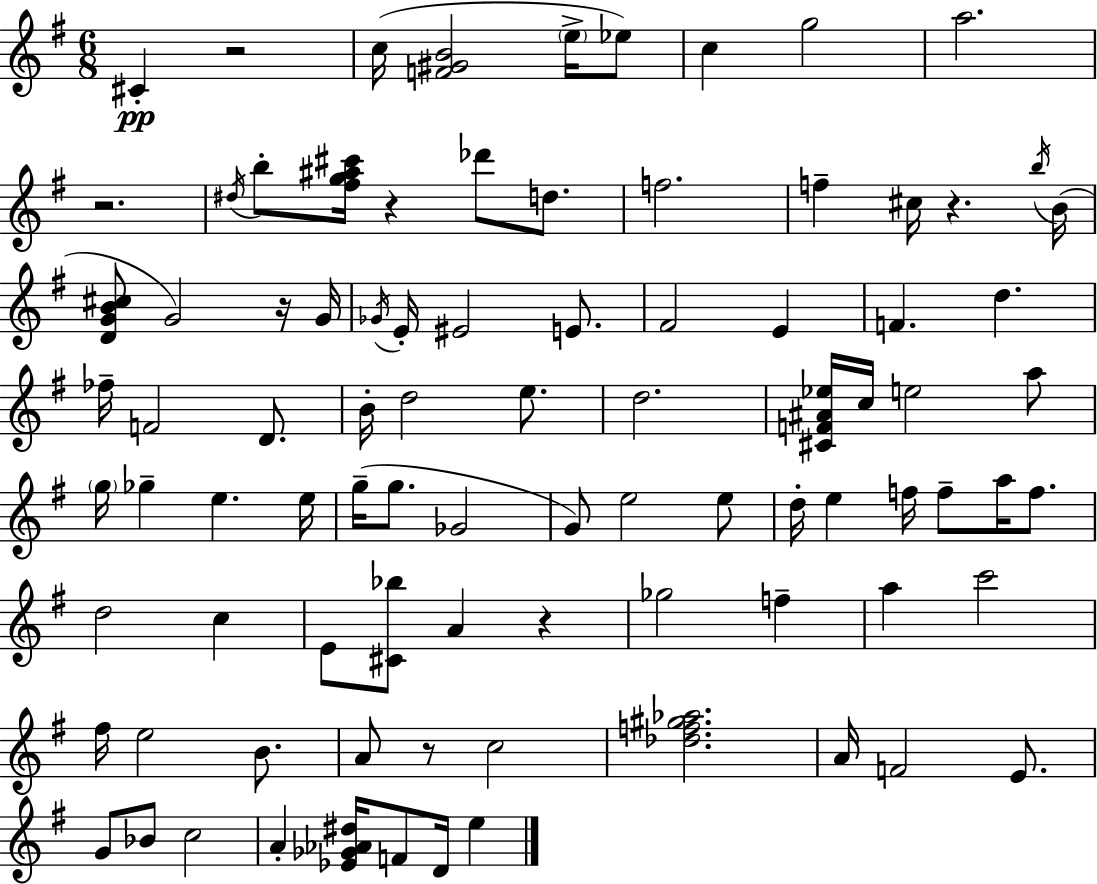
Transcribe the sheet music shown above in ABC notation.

X:1
T:
M:6/8
L:1/8
K:G
!pp!.^C2 z4 | (c/2 [=F^GB]4 !accent!e/2 _e) | c2 g4 | a6 |
z6 | {/^d/2} .b [fg^a^c']/2 z2 _d' =d3/2 | =f6 | !tenuto!=f2 ^c/2 z3 {/b/2} (B/2 |
[DGB^c] G4) z/2 G/2 | {/_G/2} .E/2 ^E4 =E3/2 | F4 E2 | =F3 d3 |
!tenuto!_f/2 =F4 D3/2 | .B/2 d4 e3/2 | d6 | [^C=F^A_e]/2 =c/2 =e4 =a |
g/2 !tenuto!_g2 e3 e/2 | (!tenuto!g/2 g3/2 _G4 | G) e4 e | .d/2 e2 =f/2 !tenuto!=f a/2 =f3/2 |
d4 c2 | E [^C_b] A2 z2 | _g4 !tenuto!=f2 | a2 c'4 |
f/2 e4 B3/2 | A z c4 | [_d=f^g_a]6 | A/2 =F4 E3/2 |
G _B c4 | .A2 [_E_G_A^d]/2 =F =D/2 =e2 |]